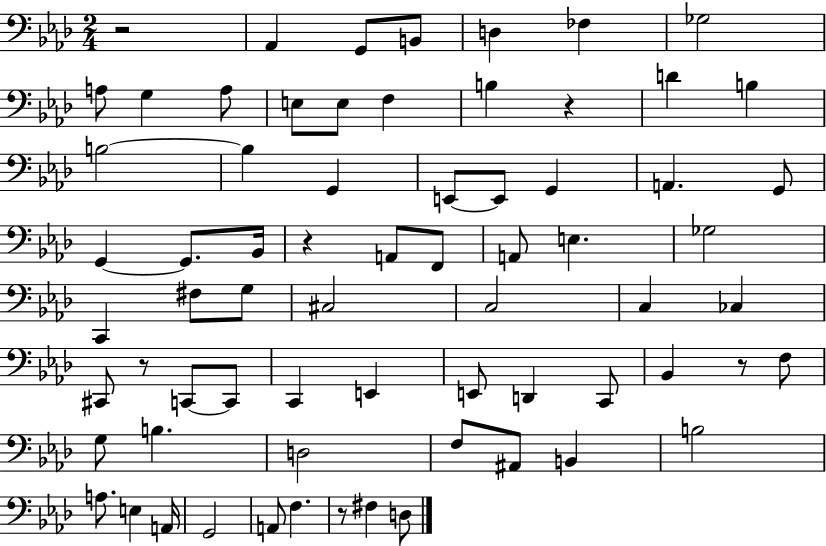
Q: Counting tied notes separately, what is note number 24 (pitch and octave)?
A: G2